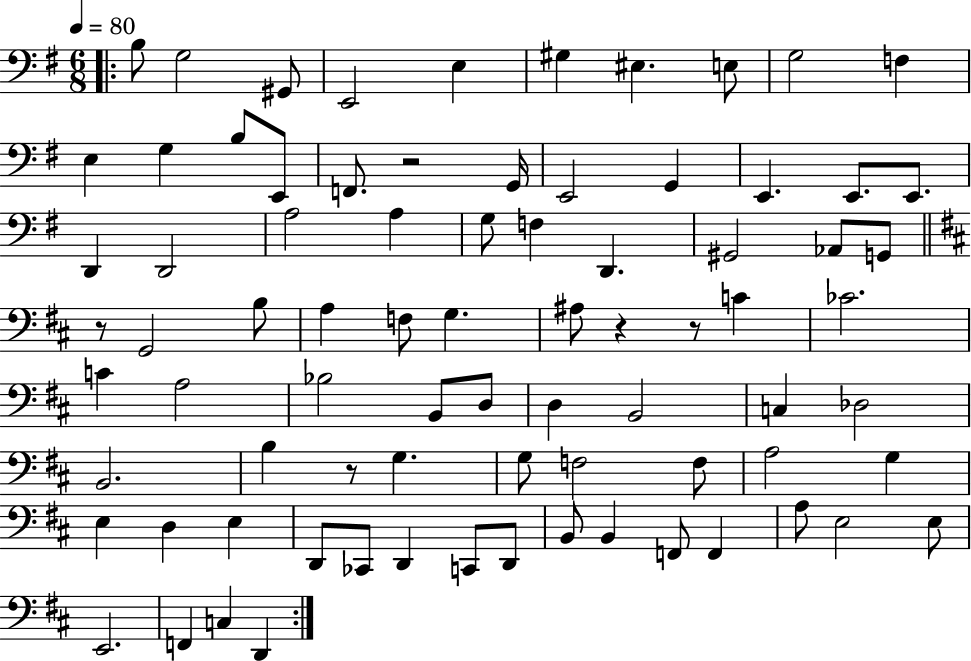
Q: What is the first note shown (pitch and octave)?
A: B3